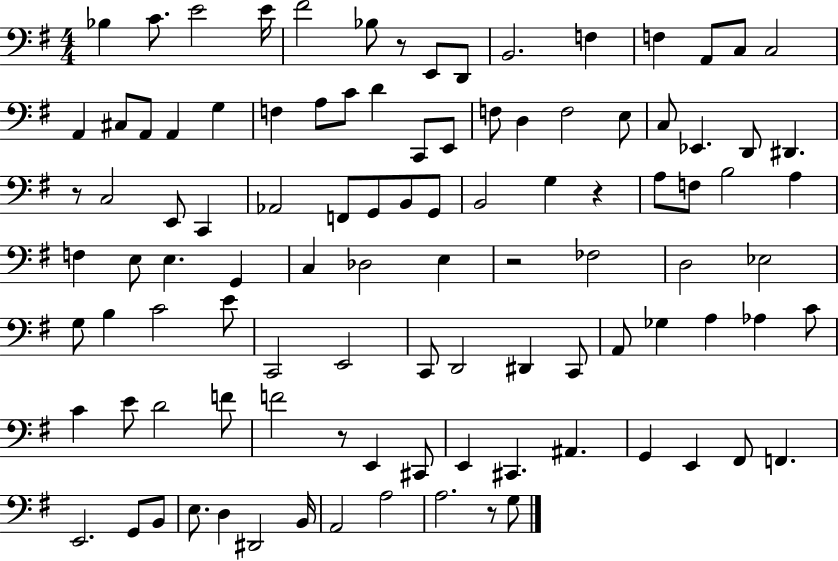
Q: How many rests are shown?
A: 6